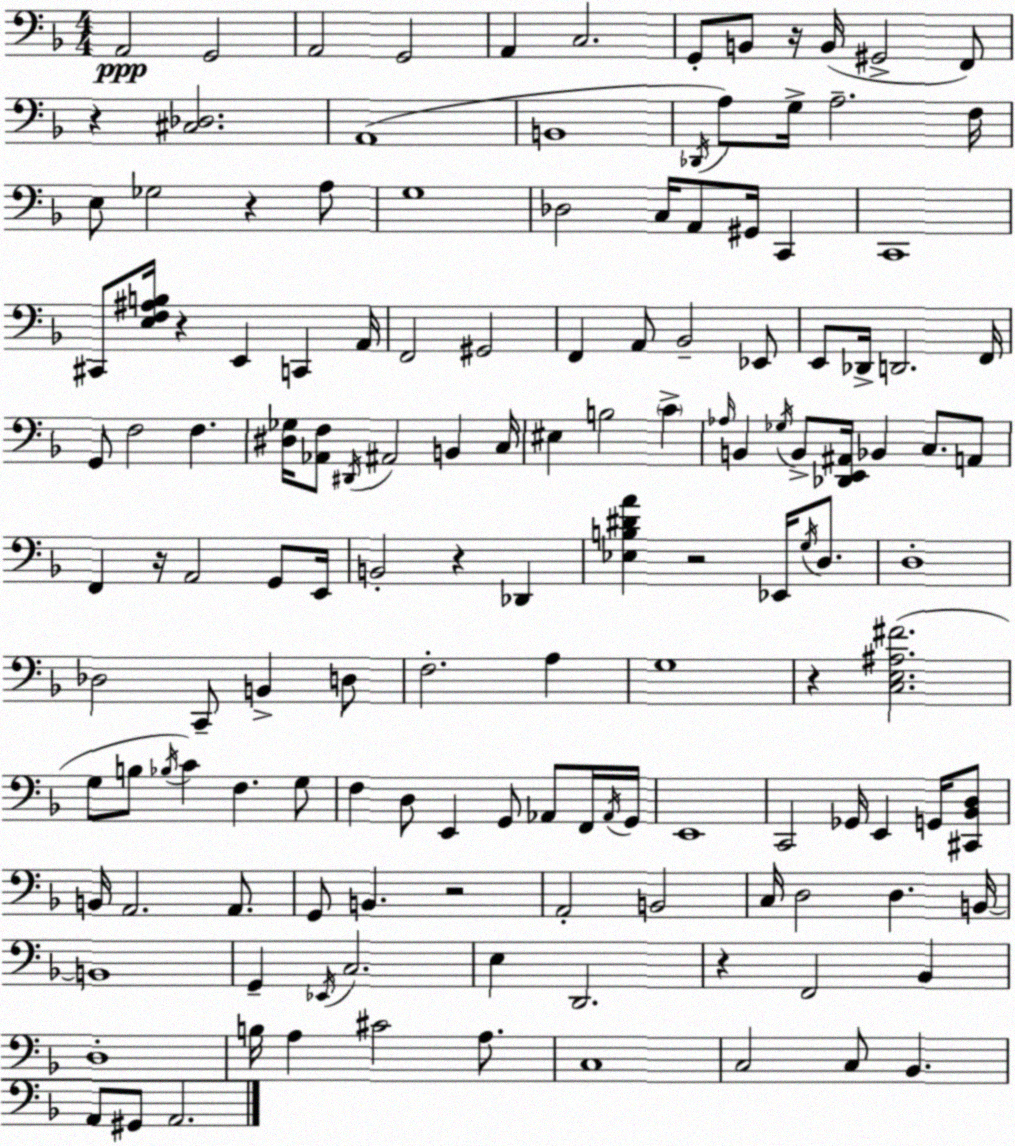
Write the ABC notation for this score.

X:1
T:
M:4/4
L:1/8
K:F clef=bass
!ppp!A,,4 G,,4 | A,,4 G,,4 | A,,2 C,6 | .G,, =B,, z/2 (=B,,/2 !accent!^G,,4 F,,) |
z2 [^C,_D,]6 | (A,,8 | =B,,8 | {/_D,,/2} A,) !accent!G,/2 !tenuto!A,6 F,/2 |
E, _G,4 z2 A, | G,8 | _D,4 C,/2 A,, ^G,,/2 C,,2 | C,,8 |
^C,, [E,F,^A,=B,]/2 z2 E,,2 =C,,2 =A,,/2 | F,,4 ^G,,4 | F,,2 A,, !tenuto!B,,4 _E,, | E,, !accent!_D,,/2 =D,,6 F,,/2 |
G,, F,4 F,3 | [^D,_G,]/2 [_A,,F,] {/^D,,/2} ^A,,4 =B,,2 C,/2 | ^E,2 =B,4 !accent!C2 | {_A,/2} =B,,2 {/_G,/2} !accent!=B,, [_D,,E,,^A,,]/2 _B,,2 C,3/2 =A,, |
F,,2 z/2 A,,4 G,, E,,/2 | .=B,,4 z2 _D,,2 | [_E,=B,^DA]2 z4 _E,,/2 {/G,/2} =D,3/2 | .D,8 |
_D,4 !tenuto!C,, !accent!=B,,2 =D, | .F,6 A,2 | G,8 | z2 ([C,E,^A,^F]6 |
G, =B, {/_B,/2} C2) F,3 G, | F,2 D, E,,2 G,, _A,, F,,/2 {/_A,,/2} G,,/2 | E,,8 | C,,4 _G,,/2 E,,2 =G,,/2 [^C,,B,,D,] |
=B,,/2 A,,6 A,,3/2 | G,, =B,,3 z4 | .A,,4 =B,,4 | C,/2 D,4 D,3 =B,,/2- |
=B,,8 | !tenuto!G,,2 {/_E,,/2} C,6 | E,2 D,,6 | z2 F,,4 B,,2 |
.D,8 | =B,/2 A,2 ^C4 A,3/2 | C,8 | C,4 C, B,,3 |
A,, ^G,, A,,6 |]